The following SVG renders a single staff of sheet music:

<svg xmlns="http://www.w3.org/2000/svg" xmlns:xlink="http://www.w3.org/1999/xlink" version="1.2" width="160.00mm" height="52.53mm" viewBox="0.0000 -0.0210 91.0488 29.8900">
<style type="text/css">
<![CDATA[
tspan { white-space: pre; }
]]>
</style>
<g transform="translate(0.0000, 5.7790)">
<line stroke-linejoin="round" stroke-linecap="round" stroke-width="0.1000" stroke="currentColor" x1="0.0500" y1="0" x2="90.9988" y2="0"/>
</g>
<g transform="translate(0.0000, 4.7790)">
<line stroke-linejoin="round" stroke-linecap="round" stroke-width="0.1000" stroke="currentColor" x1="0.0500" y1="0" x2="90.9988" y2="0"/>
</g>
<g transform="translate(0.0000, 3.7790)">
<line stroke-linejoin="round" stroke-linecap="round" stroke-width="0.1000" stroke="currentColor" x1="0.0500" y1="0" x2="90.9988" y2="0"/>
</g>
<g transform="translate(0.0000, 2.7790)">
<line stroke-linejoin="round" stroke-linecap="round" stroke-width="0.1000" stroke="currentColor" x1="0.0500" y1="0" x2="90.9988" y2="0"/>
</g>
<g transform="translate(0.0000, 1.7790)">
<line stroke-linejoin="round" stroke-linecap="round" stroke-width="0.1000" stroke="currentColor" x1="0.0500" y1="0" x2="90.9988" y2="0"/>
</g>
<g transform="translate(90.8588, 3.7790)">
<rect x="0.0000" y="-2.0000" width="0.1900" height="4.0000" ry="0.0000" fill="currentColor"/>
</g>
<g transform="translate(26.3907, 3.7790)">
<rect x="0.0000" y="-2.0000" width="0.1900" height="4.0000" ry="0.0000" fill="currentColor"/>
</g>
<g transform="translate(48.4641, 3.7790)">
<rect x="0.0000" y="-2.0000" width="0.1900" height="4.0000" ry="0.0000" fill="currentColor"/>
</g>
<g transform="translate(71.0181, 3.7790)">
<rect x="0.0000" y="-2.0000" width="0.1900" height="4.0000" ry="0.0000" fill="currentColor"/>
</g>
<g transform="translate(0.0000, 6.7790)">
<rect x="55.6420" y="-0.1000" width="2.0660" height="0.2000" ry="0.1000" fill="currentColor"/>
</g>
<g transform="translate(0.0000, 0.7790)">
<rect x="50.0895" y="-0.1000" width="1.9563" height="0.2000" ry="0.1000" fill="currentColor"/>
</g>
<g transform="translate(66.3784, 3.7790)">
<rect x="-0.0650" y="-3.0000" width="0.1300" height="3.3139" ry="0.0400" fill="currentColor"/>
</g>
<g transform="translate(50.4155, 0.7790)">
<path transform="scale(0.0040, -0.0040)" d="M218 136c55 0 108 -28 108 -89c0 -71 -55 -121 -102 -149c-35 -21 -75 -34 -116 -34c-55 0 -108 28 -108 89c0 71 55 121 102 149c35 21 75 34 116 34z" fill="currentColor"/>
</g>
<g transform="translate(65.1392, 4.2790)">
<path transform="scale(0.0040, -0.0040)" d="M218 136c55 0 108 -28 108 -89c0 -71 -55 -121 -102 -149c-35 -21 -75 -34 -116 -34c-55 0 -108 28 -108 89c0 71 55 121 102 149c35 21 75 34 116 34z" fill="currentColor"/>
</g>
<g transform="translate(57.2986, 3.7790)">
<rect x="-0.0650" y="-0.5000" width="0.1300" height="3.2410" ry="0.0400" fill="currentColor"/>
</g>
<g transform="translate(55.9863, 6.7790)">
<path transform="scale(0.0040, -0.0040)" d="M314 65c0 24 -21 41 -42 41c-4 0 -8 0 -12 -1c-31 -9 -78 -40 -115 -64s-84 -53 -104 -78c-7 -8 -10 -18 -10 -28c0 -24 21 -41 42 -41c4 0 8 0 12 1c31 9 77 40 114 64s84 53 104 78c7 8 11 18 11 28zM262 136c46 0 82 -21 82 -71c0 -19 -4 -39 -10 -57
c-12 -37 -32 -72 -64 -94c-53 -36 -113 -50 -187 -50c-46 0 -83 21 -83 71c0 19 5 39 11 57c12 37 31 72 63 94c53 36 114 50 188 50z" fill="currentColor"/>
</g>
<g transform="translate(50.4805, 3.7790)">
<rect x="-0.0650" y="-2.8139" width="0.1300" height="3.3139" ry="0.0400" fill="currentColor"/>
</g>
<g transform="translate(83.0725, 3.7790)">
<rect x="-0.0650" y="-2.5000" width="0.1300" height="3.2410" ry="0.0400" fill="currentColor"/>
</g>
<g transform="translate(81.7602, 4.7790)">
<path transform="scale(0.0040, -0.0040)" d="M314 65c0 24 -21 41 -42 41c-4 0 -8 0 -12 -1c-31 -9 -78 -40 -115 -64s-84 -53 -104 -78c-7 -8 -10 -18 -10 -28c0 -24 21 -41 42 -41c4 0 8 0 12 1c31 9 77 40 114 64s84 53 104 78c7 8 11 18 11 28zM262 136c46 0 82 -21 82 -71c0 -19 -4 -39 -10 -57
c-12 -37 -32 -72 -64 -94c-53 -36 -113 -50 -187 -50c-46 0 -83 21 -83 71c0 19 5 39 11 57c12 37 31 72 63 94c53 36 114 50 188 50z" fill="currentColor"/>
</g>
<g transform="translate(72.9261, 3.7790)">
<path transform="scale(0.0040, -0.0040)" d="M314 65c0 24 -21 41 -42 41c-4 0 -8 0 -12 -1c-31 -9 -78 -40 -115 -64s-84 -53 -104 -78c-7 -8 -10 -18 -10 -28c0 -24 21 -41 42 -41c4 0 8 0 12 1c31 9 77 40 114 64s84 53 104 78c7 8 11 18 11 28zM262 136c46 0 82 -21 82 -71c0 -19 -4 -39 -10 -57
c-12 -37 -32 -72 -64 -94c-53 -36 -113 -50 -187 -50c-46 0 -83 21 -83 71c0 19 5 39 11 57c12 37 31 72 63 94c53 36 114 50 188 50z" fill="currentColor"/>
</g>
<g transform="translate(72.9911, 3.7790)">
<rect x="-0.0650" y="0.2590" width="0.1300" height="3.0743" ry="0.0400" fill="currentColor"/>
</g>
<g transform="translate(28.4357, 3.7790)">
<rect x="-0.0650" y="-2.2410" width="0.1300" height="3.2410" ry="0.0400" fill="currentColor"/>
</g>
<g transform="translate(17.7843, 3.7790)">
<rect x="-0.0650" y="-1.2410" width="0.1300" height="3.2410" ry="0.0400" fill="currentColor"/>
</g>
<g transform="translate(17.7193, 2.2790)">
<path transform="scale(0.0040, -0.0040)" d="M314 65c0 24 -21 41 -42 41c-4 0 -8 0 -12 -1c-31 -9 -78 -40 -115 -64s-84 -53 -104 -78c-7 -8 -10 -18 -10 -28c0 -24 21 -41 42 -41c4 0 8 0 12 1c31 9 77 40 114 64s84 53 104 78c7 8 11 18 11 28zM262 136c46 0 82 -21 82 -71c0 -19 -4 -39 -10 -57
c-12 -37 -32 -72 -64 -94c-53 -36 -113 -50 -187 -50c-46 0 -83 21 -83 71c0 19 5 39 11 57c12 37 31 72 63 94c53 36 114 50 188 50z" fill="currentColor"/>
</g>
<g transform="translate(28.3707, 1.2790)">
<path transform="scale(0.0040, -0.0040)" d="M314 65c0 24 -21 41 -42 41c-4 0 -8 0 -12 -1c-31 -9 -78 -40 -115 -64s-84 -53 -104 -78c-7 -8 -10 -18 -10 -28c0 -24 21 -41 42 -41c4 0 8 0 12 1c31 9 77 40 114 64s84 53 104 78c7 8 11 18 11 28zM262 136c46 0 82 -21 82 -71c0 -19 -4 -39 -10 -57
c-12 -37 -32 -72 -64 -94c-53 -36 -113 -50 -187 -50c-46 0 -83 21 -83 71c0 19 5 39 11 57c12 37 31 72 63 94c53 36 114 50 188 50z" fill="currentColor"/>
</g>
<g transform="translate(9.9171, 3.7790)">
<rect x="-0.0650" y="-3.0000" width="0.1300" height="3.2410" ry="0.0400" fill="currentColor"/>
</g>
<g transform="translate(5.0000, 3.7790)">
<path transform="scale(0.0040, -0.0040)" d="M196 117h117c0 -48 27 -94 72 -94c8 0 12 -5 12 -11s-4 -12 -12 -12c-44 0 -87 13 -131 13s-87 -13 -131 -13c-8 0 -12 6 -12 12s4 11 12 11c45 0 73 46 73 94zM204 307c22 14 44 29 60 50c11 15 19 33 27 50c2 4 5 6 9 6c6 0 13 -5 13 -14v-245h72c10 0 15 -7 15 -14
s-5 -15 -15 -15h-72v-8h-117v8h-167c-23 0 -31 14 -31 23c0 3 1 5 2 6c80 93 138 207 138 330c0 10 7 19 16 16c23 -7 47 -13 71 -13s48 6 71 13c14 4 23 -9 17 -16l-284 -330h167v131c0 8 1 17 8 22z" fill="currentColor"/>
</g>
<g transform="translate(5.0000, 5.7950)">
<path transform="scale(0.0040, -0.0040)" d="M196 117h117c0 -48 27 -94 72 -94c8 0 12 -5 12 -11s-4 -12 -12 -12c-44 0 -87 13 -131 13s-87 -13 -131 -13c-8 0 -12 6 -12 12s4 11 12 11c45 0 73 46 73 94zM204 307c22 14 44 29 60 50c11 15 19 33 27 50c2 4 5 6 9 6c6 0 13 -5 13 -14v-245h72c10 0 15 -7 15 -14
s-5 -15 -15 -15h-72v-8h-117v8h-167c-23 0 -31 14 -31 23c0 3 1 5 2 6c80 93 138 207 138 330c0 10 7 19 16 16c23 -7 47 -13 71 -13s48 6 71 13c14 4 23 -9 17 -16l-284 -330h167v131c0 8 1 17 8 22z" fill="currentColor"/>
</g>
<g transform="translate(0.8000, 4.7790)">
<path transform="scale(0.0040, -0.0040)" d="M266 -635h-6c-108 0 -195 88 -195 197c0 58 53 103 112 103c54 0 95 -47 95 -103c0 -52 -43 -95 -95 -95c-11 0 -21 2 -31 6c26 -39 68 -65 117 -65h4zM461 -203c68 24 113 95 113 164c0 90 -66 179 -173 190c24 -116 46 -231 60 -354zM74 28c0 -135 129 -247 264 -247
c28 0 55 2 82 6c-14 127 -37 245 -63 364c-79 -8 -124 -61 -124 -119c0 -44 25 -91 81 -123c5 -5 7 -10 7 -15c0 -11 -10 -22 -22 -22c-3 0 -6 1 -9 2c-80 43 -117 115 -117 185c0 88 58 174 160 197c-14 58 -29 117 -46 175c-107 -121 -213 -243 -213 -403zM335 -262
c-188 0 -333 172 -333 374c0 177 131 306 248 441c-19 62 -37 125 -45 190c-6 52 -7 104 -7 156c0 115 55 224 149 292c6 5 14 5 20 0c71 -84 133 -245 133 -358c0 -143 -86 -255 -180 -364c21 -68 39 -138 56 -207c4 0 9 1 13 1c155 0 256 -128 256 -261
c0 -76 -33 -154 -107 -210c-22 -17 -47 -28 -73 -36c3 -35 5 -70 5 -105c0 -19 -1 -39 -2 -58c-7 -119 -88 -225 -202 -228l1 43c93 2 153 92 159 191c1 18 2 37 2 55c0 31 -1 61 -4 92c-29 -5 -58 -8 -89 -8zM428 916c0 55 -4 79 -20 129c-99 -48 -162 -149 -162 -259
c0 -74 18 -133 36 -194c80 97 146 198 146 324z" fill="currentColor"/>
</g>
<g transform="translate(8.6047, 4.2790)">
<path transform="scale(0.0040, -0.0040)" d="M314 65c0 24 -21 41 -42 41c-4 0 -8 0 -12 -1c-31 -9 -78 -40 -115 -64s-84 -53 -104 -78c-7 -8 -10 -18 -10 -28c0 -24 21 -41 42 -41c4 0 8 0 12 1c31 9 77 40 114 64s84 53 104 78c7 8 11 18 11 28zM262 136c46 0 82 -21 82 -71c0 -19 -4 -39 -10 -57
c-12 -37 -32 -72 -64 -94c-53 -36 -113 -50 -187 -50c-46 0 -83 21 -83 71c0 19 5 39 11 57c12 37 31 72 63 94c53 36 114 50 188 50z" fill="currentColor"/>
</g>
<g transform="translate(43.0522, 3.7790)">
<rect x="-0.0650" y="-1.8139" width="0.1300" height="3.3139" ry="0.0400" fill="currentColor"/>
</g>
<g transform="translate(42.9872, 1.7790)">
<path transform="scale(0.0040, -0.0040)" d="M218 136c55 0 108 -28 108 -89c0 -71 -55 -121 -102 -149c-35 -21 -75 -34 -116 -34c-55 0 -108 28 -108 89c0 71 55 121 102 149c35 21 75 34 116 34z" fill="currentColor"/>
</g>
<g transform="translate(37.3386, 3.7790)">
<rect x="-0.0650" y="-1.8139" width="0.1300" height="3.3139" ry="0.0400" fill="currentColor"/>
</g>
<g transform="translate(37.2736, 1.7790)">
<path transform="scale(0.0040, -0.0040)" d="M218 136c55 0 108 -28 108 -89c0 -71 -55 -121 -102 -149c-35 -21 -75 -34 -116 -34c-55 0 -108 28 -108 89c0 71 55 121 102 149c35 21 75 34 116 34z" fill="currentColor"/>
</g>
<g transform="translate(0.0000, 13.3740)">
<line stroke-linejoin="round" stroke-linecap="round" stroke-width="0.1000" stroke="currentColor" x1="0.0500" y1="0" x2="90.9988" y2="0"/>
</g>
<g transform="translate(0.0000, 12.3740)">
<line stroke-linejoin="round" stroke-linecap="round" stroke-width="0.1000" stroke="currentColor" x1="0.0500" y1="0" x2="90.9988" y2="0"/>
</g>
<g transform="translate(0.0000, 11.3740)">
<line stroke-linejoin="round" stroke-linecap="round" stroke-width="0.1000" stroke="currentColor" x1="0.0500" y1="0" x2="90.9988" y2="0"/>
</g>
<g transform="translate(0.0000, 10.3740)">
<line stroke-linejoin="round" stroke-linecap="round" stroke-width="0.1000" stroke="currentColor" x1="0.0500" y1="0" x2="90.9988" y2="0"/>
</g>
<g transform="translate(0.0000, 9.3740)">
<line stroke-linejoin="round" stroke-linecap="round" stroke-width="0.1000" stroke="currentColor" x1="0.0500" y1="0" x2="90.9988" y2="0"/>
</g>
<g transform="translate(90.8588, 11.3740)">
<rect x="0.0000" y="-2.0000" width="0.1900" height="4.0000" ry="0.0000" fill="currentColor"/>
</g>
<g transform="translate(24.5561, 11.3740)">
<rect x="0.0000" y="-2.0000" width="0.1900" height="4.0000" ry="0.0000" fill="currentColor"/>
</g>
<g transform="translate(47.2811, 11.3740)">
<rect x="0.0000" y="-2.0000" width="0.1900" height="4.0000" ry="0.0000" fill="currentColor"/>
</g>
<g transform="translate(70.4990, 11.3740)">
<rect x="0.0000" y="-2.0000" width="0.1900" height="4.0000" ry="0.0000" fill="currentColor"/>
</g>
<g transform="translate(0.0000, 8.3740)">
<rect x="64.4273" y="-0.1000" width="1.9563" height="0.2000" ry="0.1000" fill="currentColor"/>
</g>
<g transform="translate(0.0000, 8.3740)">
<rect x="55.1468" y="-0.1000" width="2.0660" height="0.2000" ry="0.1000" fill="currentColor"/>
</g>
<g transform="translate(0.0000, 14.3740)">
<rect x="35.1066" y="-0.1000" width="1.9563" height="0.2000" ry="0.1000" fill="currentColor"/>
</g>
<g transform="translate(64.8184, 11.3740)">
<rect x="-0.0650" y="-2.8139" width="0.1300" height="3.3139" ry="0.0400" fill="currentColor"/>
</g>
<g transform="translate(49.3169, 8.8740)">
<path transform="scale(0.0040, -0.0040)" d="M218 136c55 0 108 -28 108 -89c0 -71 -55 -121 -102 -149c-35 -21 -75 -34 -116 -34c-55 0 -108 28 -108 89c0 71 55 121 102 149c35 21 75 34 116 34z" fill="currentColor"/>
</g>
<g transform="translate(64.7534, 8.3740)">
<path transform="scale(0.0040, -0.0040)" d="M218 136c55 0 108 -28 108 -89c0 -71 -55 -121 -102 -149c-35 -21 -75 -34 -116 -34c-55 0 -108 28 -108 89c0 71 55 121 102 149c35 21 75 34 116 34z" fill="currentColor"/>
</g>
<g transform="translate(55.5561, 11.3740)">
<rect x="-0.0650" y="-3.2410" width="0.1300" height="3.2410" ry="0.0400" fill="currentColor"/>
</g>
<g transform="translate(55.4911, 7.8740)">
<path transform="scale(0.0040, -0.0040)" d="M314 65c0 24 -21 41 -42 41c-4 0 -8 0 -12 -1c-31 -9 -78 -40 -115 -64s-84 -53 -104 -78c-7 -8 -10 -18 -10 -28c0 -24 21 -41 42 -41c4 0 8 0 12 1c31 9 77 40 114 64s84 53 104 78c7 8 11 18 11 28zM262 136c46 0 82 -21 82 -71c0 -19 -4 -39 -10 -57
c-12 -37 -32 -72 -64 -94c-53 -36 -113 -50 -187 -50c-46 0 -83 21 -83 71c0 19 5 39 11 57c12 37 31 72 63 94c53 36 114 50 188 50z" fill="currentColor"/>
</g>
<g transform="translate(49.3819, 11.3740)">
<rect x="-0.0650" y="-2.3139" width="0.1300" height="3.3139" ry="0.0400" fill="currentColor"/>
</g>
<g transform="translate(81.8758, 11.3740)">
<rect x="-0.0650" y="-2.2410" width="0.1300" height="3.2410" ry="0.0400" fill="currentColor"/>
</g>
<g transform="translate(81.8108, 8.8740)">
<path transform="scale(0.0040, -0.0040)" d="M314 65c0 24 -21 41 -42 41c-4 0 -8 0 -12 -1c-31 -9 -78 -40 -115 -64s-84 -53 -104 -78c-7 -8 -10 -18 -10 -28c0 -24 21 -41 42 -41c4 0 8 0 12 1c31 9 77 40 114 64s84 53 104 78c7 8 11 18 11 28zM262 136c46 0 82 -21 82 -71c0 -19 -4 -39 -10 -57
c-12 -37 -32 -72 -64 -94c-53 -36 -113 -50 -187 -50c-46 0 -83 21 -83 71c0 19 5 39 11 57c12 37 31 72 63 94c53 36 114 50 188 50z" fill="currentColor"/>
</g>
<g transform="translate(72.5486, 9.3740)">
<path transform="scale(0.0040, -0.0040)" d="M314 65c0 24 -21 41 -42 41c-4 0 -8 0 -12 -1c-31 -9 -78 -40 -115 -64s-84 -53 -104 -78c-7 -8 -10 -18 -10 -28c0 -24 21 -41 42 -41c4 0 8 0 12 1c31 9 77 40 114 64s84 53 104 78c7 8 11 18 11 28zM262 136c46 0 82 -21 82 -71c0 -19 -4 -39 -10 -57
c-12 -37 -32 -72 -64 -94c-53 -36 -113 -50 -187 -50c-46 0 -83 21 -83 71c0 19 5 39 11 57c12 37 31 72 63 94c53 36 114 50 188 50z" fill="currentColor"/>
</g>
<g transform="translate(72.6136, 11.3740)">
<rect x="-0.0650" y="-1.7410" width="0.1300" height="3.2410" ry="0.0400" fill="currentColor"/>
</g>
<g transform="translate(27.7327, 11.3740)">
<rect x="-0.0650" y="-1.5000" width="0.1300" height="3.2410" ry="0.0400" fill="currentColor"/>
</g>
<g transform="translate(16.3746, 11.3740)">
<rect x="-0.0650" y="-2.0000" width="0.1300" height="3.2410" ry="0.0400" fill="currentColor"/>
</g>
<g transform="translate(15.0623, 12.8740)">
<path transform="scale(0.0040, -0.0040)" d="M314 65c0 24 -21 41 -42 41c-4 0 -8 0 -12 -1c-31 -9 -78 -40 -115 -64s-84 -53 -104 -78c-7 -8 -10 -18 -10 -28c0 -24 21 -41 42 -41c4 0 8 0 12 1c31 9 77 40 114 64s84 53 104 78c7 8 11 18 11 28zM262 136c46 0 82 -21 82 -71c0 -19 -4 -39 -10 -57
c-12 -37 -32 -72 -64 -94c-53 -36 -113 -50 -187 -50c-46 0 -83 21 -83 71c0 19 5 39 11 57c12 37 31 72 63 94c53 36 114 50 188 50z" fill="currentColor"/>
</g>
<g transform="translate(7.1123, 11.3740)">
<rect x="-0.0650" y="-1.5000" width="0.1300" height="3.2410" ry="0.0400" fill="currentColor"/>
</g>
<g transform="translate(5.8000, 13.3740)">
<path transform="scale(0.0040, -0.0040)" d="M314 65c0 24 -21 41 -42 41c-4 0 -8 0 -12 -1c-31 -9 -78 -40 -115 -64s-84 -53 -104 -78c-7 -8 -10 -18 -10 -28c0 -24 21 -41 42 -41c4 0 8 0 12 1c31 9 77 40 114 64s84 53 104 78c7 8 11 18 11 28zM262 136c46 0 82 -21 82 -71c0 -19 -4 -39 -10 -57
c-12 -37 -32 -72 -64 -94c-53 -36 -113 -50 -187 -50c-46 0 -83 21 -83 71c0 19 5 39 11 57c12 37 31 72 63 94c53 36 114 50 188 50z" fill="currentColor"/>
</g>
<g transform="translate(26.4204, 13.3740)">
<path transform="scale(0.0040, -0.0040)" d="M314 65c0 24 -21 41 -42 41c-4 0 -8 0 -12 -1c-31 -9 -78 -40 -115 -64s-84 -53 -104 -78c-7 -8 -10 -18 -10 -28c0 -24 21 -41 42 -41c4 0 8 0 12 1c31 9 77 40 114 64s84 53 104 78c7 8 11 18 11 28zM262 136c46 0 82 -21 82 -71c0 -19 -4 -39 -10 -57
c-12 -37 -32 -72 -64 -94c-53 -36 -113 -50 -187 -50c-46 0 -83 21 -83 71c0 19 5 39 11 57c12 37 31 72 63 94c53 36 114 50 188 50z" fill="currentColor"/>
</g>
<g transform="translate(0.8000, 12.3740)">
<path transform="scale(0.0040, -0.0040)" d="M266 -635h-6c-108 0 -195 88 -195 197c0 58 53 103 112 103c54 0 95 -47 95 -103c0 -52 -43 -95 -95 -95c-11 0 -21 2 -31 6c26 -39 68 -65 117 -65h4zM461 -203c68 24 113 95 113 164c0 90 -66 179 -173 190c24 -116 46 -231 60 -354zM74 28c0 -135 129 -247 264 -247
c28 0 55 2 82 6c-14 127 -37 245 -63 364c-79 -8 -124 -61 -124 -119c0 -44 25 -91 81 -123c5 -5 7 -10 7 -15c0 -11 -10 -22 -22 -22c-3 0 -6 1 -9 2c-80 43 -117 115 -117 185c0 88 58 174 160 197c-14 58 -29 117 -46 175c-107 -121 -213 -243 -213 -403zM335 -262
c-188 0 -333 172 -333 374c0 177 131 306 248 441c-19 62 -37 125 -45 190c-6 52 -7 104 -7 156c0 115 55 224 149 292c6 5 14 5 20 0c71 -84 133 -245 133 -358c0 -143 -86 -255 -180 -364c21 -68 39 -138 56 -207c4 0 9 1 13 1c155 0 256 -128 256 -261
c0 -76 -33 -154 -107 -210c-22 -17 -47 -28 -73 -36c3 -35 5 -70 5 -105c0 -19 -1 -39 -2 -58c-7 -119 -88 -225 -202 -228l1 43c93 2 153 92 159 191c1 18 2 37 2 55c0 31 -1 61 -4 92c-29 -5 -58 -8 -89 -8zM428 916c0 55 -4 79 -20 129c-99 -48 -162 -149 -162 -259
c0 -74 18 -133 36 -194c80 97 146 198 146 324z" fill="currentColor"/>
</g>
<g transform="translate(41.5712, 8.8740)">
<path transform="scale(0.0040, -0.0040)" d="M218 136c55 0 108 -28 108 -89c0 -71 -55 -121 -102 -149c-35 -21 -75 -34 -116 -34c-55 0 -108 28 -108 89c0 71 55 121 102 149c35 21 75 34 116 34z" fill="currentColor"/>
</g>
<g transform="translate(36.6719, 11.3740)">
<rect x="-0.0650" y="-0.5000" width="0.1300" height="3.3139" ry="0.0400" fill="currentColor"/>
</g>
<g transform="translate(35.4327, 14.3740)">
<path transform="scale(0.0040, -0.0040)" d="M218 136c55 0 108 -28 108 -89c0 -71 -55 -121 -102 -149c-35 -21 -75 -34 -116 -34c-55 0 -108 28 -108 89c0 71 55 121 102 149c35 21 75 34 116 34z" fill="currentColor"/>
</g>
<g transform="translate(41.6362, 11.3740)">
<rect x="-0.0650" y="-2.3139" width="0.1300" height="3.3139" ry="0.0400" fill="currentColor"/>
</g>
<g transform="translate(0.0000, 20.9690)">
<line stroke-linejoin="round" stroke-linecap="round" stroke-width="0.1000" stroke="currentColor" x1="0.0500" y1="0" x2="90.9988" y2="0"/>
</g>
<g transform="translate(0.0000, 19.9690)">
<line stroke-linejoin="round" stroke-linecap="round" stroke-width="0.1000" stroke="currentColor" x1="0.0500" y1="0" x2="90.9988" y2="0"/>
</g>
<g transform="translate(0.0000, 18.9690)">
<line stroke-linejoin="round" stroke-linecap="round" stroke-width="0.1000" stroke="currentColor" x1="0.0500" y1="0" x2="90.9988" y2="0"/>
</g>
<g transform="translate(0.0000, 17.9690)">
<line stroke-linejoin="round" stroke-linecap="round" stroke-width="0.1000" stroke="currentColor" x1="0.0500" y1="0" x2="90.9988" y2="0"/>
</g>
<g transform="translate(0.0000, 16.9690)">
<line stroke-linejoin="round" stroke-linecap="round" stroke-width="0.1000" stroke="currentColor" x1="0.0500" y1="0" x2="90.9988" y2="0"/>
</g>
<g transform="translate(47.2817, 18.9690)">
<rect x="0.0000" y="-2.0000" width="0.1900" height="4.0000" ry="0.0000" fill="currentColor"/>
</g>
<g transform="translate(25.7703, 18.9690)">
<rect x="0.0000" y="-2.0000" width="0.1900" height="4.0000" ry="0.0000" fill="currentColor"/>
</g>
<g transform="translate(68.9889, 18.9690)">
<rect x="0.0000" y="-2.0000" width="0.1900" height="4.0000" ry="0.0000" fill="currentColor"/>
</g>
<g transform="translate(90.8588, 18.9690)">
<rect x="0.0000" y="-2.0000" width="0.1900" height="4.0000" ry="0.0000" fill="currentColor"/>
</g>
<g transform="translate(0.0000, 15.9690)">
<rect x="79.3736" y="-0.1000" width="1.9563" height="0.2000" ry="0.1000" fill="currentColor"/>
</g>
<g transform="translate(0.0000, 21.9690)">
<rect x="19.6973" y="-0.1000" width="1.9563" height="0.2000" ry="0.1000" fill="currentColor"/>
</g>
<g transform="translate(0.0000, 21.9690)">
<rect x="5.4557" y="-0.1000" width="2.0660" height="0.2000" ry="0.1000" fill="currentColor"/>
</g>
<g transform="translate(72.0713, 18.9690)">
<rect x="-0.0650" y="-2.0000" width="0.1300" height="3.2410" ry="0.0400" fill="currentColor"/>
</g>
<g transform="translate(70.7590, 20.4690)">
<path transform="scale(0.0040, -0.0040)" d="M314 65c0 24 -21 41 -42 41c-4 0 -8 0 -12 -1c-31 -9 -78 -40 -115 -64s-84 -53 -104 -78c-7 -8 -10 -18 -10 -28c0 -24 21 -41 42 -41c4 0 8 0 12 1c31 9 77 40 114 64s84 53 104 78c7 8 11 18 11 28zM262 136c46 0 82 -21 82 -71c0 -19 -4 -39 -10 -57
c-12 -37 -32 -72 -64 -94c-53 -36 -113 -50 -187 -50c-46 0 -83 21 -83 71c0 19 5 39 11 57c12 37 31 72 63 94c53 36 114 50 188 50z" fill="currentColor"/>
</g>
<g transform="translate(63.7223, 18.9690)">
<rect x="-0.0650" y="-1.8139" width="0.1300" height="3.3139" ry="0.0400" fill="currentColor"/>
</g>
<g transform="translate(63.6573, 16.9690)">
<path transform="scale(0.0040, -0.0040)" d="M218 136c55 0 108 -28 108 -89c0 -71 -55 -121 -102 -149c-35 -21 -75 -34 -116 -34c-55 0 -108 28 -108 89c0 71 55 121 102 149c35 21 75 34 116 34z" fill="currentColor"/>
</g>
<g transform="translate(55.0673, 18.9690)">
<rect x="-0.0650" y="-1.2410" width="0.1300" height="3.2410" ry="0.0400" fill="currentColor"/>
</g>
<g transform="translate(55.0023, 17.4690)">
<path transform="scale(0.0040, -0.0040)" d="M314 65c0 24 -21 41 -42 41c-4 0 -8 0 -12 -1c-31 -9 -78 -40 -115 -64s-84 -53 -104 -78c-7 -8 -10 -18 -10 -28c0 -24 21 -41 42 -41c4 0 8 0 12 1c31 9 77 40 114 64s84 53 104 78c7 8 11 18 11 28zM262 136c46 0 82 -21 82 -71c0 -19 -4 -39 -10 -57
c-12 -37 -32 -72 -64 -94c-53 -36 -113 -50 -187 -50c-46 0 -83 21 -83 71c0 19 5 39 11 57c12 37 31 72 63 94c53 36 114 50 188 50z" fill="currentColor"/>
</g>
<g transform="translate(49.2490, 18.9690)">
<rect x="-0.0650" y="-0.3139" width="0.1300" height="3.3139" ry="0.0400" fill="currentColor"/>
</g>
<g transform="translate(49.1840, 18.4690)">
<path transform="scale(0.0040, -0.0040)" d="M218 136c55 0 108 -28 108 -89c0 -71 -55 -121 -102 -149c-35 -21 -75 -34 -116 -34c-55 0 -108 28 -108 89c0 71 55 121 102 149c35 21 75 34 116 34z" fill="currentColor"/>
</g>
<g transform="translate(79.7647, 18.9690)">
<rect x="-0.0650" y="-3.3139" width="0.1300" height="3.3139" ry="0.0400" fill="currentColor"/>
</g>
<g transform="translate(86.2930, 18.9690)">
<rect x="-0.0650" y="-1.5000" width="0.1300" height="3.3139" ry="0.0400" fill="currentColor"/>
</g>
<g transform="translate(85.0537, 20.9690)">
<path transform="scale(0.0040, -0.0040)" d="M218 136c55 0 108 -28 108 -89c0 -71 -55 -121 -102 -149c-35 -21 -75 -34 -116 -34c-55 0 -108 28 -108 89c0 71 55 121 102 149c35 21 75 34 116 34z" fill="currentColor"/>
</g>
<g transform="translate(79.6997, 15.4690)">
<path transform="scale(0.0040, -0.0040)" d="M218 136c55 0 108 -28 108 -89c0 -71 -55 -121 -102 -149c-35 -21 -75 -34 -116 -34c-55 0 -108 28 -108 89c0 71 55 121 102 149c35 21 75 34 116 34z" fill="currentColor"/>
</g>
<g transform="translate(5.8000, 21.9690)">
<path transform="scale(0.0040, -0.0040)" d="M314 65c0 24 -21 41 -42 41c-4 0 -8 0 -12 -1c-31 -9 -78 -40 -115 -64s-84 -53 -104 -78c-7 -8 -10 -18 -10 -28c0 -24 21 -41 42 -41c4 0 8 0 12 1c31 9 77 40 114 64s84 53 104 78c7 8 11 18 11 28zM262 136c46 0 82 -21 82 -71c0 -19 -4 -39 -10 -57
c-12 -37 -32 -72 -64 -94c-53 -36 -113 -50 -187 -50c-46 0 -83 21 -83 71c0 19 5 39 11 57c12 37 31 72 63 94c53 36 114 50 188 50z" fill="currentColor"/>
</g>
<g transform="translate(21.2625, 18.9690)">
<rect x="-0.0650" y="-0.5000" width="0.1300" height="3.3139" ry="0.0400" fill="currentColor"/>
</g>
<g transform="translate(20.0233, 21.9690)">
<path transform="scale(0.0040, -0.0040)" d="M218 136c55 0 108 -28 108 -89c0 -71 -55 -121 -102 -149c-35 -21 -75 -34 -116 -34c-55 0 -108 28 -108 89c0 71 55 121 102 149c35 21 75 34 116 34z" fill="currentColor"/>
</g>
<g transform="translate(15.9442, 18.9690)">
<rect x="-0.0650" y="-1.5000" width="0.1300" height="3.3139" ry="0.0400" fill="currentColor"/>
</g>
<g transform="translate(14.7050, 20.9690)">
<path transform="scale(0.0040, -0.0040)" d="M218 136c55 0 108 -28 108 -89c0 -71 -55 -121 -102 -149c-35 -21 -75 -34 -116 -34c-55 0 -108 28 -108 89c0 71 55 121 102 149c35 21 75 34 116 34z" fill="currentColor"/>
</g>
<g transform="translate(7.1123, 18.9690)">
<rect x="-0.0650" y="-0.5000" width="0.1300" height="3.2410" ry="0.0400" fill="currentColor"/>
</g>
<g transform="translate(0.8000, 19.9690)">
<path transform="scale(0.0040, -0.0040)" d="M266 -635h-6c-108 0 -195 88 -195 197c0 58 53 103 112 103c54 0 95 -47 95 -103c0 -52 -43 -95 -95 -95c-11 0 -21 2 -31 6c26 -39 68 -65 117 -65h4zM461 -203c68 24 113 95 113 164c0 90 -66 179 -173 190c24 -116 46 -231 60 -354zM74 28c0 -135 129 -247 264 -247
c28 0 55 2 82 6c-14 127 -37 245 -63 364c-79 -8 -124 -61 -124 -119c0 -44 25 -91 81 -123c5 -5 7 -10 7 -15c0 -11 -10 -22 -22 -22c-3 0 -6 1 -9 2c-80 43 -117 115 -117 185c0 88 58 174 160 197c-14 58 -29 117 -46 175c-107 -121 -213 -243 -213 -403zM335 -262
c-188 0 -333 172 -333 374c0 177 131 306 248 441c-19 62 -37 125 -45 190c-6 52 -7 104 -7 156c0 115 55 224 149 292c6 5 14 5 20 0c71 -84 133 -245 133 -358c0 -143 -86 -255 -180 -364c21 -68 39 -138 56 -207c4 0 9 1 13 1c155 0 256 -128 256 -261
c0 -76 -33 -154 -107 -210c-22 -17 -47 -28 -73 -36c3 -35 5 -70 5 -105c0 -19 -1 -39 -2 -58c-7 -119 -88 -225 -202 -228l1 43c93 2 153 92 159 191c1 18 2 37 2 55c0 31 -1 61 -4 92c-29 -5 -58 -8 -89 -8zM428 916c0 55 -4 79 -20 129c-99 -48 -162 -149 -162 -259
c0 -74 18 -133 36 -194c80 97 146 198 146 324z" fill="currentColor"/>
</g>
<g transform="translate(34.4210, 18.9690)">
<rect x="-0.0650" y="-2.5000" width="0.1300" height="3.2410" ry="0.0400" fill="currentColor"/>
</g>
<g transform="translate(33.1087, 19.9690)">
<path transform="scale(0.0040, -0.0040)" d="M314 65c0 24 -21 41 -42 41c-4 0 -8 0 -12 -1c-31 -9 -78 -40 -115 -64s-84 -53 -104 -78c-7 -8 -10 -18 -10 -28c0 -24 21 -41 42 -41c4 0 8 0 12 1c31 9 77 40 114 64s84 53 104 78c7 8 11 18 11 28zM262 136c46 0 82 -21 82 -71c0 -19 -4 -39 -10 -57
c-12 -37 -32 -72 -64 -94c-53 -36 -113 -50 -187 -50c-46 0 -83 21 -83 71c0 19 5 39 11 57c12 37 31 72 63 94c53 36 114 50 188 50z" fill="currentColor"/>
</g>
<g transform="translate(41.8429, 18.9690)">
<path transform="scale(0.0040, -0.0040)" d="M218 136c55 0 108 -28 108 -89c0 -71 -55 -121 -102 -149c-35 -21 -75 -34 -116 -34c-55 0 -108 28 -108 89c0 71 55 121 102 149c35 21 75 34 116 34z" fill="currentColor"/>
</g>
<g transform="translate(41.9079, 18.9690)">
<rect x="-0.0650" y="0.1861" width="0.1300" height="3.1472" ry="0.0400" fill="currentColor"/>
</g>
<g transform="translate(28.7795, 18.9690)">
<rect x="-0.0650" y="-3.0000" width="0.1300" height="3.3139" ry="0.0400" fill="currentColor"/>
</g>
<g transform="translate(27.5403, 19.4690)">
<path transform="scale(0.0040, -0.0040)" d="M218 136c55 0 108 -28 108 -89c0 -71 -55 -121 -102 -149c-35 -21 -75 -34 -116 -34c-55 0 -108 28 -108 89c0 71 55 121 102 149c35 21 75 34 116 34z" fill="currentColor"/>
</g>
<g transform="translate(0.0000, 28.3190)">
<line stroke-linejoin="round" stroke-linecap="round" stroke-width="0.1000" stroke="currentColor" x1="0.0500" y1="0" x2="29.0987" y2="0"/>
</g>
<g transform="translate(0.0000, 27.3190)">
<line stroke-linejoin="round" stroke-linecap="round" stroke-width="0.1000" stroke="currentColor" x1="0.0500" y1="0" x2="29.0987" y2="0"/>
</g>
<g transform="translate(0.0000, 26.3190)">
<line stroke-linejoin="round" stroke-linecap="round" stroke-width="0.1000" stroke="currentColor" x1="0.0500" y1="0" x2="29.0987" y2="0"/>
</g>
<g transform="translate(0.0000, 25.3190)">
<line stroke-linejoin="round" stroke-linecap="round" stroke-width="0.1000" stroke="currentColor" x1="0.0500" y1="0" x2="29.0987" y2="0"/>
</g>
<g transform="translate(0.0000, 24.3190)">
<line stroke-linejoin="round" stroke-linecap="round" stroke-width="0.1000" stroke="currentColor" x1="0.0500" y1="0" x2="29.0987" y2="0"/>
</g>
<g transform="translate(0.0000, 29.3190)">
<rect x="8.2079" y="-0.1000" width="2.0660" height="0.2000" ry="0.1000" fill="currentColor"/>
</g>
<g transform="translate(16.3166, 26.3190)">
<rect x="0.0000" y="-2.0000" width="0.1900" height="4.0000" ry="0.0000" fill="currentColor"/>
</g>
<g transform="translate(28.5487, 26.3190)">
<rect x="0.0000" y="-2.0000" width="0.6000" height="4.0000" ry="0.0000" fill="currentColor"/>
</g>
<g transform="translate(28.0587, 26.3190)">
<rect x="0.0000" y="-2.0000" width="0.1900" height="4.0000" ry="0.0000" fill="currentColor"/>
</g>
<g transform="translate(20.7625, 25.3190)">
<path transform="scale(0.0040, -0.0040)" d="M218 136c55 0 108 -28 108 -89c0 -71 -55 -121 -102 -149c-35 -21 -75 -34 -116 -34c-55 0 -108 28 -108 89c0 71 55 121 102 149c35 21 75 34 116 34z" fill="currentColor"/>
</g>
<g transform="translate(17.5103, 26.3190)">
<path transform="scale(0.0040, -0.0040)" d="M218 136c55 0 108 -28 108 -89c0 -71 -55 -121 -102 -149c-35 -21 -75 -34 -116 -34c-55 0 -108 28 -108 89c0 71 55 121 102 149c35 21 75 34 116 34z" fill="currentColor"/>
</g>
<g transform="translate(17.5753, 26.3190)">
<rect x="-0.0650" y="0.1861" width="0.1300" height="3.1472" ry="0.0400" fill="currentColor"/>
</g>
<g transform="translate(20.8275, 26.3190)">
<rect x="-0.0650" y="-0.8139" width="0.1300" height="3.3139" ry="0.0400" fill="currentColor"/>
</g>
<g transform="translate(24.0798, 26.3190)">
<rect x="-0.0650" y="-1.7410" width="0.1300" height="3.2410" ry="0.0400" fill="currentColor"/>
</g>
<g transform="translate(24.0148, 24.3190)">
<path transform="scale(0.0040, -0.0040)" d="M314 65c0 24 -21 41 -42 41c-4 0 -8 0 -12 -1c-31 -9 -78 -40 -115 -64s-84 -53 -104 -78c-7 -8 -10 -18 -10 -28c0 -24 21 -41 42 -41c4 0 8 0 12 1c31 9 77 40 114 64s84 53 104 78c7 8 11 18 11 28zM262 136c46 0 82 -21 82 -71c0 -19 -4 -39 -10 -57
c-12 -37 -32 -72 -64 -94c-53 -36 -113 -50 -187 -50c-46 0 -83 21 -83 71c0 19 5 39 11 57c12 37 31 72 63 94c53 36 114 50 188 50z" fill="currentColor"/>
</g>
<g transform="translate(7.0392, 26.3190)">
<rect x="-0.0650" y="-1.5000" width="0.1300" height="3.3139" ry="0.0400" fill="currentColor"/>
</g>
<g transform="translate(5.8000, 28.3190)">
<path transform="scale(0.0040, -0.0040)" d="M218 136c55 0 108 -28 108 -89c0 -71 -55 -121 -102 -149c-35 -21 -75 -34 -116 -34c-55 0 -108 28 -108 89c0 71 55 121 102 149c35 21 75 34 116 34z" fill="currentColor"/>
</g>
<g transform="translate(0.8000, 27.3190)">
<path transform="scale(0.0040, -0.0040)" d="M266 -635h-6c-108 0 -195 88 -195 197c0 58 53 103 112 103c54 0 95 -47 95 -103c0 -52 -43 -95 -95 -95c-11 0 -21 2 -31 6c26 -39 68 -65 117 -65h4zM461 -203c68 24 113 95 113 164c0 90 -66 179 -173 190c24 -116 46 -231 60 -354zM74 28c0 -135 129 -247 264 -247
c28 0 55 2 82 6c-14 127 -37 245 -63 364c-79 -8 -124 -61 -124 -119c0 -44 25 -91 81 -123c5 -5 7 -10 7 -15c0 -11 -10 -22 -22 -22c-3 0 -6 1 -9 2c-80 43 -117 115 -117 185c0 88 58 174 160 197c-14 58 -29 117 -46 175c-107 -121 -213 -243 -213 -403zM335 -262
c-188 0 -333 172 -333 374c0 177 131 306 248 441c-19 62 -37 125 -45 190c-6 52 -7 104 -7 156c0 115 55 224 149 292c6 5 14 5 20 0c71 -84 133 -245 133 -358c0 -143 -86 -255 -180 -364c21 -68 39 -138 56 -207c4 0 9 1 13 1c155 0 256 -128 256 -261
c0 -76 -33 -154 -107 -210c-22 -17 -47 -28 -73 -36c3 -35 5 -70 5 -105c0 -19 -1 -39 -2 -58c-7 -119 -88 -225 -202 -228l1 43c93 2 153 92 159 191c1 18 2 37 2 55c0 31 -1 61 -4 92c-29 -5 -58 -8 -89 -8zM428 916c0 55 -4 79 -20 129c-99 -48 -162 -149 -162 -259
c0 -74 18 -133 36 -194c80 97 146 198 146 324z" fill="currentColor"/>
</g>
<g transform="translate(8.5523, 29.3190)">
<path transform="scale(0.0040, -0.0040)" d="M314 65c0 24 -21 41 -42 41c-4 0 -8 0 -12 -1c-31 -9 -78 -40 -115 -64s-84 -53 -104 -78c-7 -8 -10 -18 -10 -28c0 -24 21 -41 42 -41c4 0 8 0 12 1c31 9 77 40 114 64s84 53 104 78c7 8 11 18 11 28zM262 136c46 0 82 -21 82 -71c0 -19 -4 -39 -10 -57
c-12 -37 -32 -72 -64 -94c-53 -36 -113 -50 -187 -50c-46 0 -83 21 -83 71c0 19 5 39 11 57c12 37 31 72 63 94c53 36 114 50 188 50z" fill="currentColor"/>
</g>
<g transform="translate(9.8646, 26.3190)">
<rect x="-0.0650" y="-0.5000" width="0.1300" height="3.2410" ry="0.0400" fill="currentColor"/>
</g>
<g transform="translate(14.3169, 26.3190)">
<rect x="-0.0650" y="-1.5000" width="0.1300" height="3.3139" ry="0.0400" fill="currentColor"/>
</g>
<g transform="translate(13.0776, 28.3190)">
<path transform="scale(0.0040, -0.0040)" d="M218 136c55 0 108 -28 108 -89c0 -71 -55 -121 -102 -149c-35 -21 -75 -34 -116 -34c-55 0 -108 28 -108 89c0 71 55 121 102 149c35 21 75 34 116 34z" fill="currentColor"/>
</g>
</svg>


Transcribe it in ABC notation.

X:1
T:
M:4/4
L:1/8
K:C
A4 e4 | g4 f2 f2 | a2 C4 A2 | B4 G4 |
E4 F4 | E4 C2 g2 | g2 b4 a2 | f4 g4 |
C4 E2 C2 | A2 G4 B2 | c2 e4 f2 | F4 b2 E2 |
E2 C4 E2 | B2 d2 f4 |]